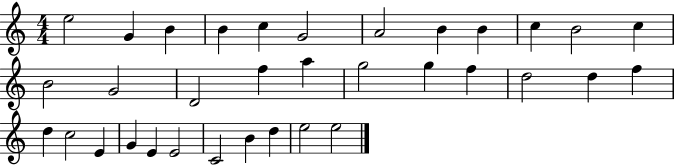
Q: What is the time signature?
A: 4/4